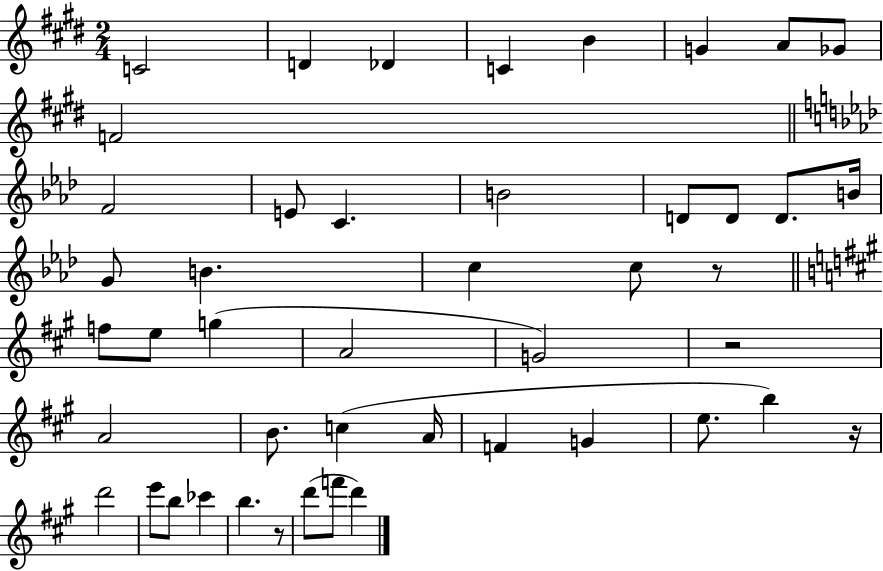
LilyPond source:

{
  \clef treble
  \numericTimeSignature
  \time 2/4
  \key e \major
  c'2 | d'4 des'4 | c'4 b'4 | g'4 a'8 ges'8 | \break f'2 | \bar "||" \break \key aes \major f'2 | e'8 c'4. | b'2 | d'8 d'8 d'8. b'16 | \break g'8 b'4. | c''4 c''8 r8 | \bar "||" \break \key a \major f''8 e''8 g''4( | a'2 | g'2) | r2 | \break a'2 | b'8. c''4( a'16 | f'4 g'4 | e''8. b''4) r16 | \break d'''2 | e'''8 b''8 ces'''4 | b''4. r8 | d'''8( f'''8 d'''4) | \break \bar "|."
}